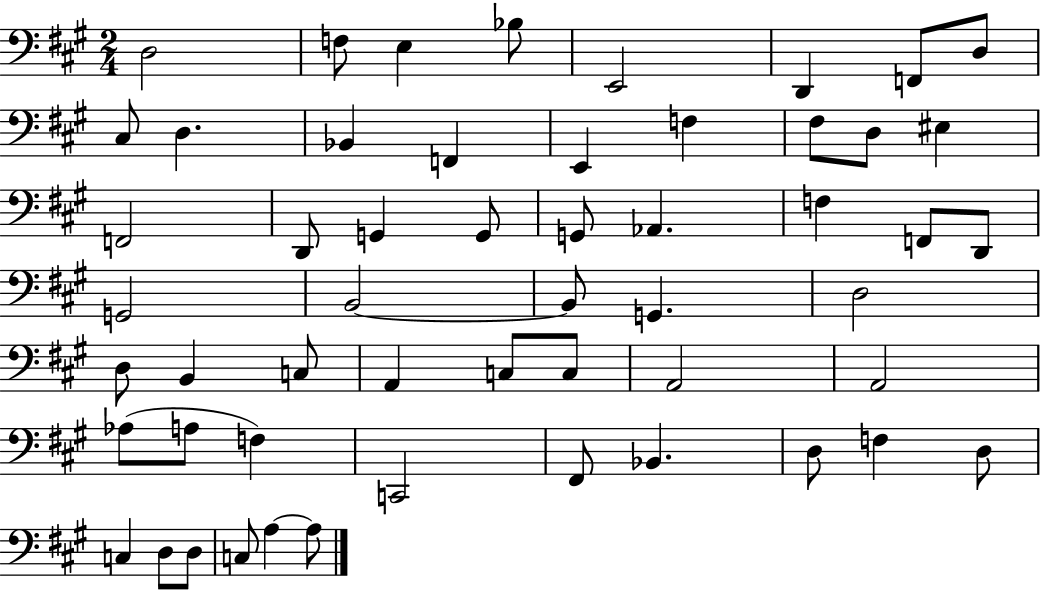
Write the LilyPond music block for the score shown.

{
  \clef bass
  \numericTimeSignature
  \time 2/4
  \key a \major
  d2 | f8 e4 bes8 | e,2 | d,4 f,8 d8 | \break cis8 d4. | bes,4 f,4 | e,4 f4 | fis8 d8 eis4 | \break f,2 | d,8 g,4 g,8 | g,8 aes,4. | f4 f,8 d,8 | \break g,2 | b,2~ | b,8 g,4. | d2 | \break d8 b,4 c8 | a,4 c8 c8 | a,2 | a,2 | \break aes8( a8 f4) | c,2 | fis,8 bes,4. | d8 f4 d8 | \break c4 d8 d8 | c8 a4~ a8 | \bar "|."
}